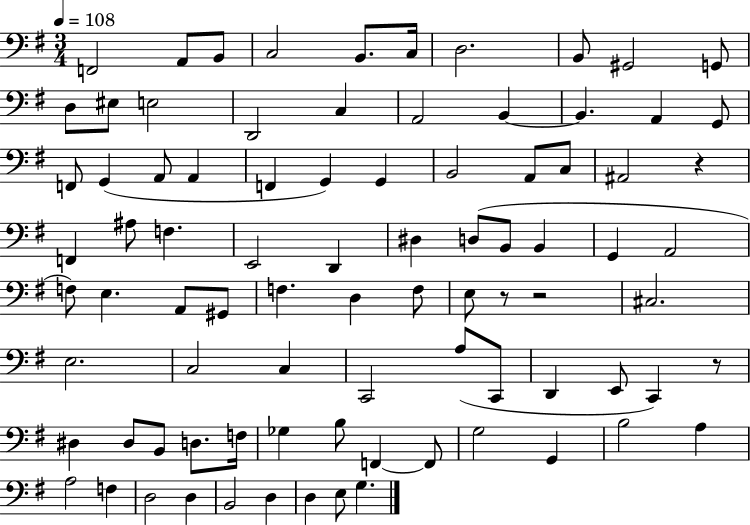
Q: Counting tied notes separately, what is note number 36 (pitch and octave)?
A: D2